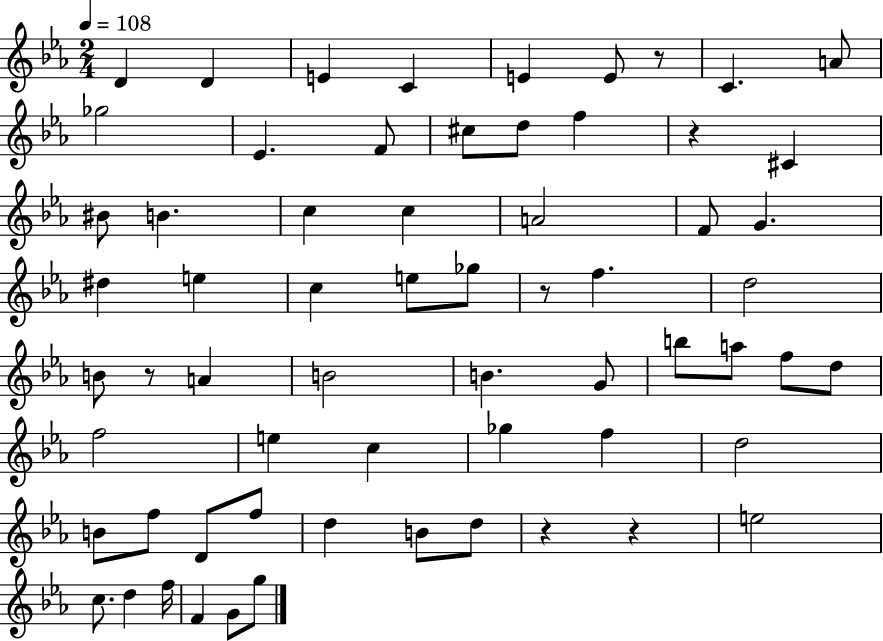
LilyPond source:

{
  \clef treble
  \numericTimeSignature
  \time 2/4
  \key ees \major
  \tempo 4 = 108
  d'4 d'4 | e'4 c'4 | e'4 e'8 r8 | c'4. a'8 | \break ges''2 | ees'4. f'8 | cis''8 d''8 f''4 | r4 cis'4 | \break bis'8 b'4. | c''4 c''4 | a'2 | f'8 g'4. | \break dis''4 e''4 | c''4 e''8 ges''8 | r8 f''4. | d''2 | \break b'8 r8 a'4 | b'2 | b'4. g'8 | b''8 a''8 f''8 d''8 | \break f''2 | e''4 c''4 | ges''4 f''4 | d''2 | \break b'8 f''8 d'8 f''8 | d''4 b'8 d''8 | r4 r4 | e''2 | \break c''8. d''4 f''16 | f'4 g'8 g''8 | \bar "|."
}